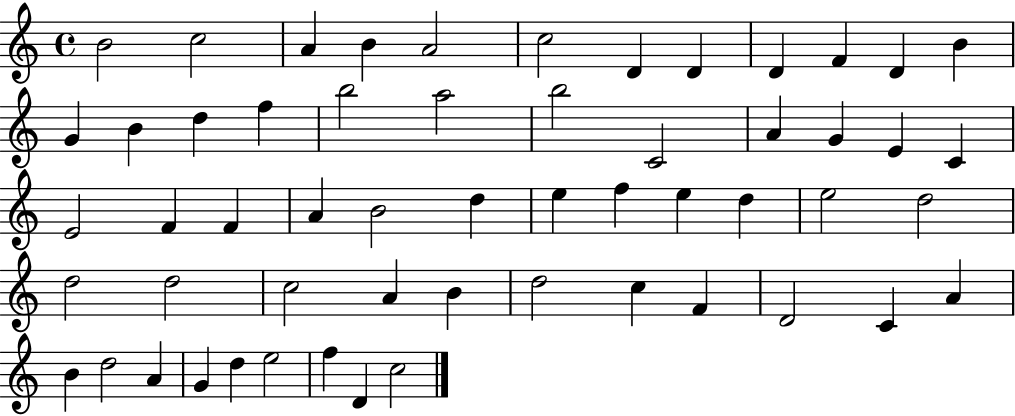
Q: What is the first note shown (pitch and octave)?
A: B4